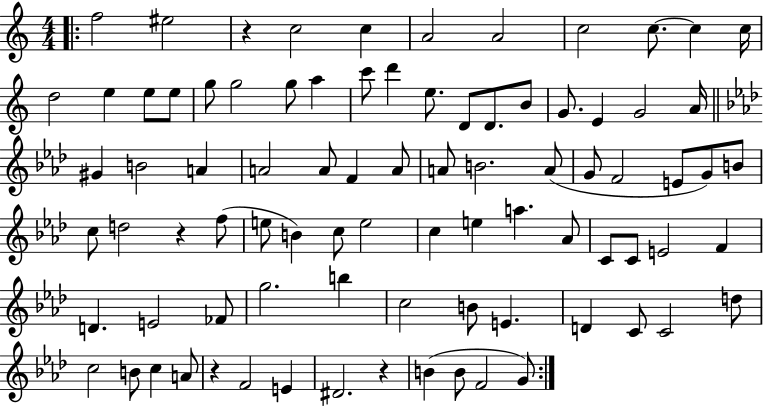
X:1
T:
M:4/4
L:1/8
K:C
|: f4 ^e4 | z2 c4 c2 | A4 A4 | c4 c3/2- c2 c/2 |
d4 e2 e e | g g4 g a2 | c' d'2 e3/2 D D3/2 B | G3/2 E2 G4 A/2 ||
K:Ab
^G2 =B4 =A2 | =A4 =A F2 =A | =A =B6 (=A | G F4 =E G) =B |
c =d4 z2 (f | =e =B2) c =e4 | c2 =e2 =a3 _A | C C =E4 F2 |
=D3 =E4 _F | g6 =b2 | c4 =B =E3 | =D2 C C4 =d |
c4 =B c2 =A | z2 F4 =E2 | ^D6 z2 | (=B2 =B F4 G) :|